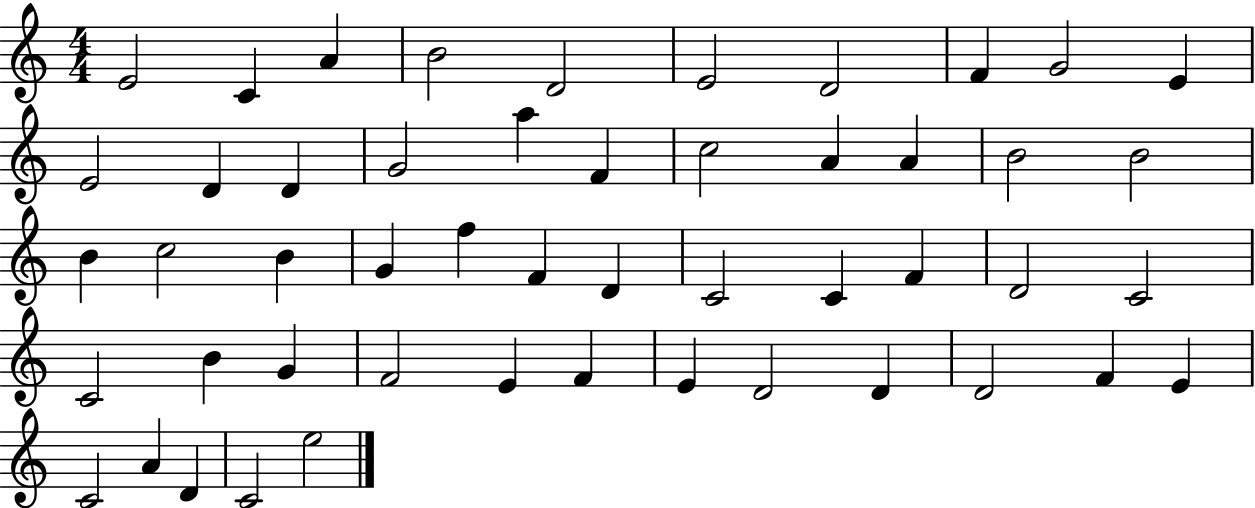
E4/h C4/q A4/q B4/h D4/h E4/h D4/h F4/q G4/h E4/q E4/h D4/q D4/q G4/h A5/q F4/q C5/h A4/q A4/q B4/h B4/h B4/q C5/h B4/q G4/q F5/q F4/q D4/q C4/h C4/q F4/q D4/h C4/h C4/h B4/q G4/q F4/h E4/q F4/q E4/q D4/h D4/q D4/h F4/q E4/q C4/h A4/q D4/q C4/h E5/h